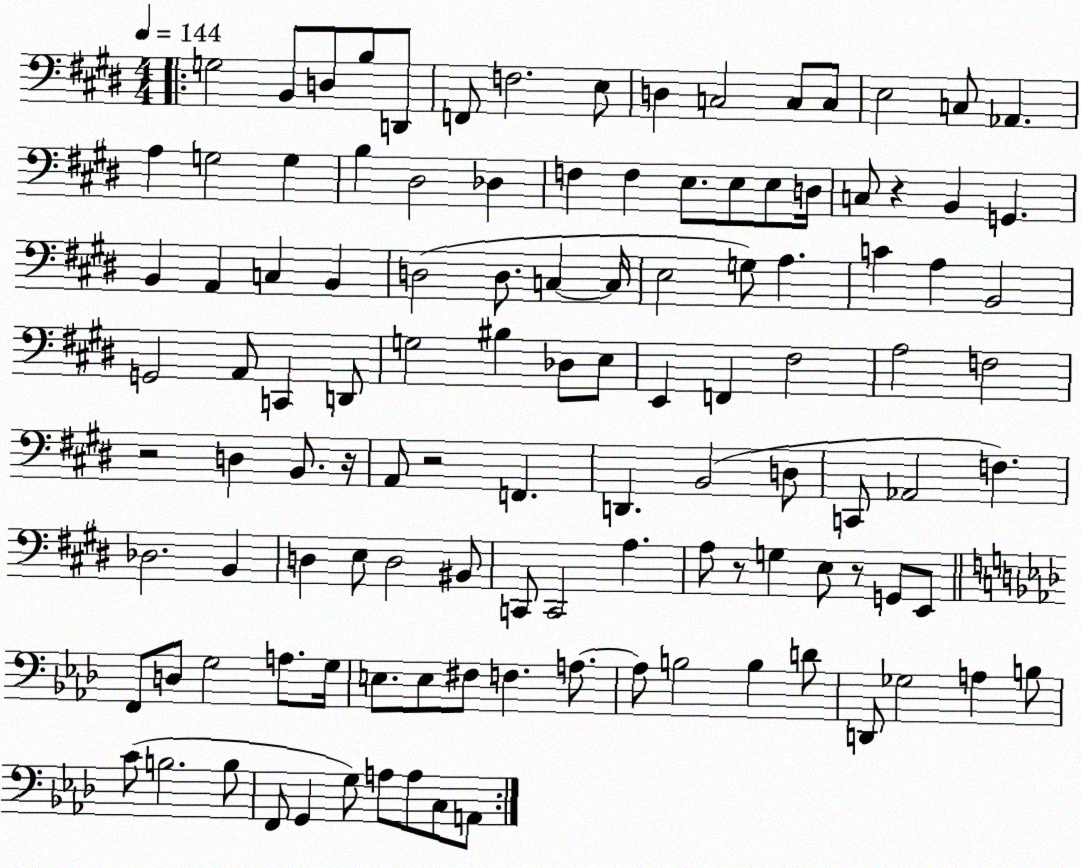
X:1
T:
M:4/4
L:1/8
Q:1/4=144
K:E clef=bass
|: =G,4 B,, =D, B, =D,, | =F,, =F,6 E, | =D,2 =C,4 =C, =C, | E,4 =C, _A,,3 |
A,2 =G,4 =G,2 | B,2 D,4 _D,2 | =F,2 =F,2 E,3/2 E, E, =D,/2 | =C, z2 B,,2 =G,,3 |
B,,2 A,,2 =C,2 B,,2 | (=D,4 =D,3/2 =C,2- =C,/2 | E,4 =G,) A,3 | =C2 A,2 B,,4 |
=G,,4 A,, =C,,2 =D,, | =G,4 ^B,2 _D, E, | E,,2 =F,,2 ^F,4 | A,4 =F,4 |
z4 =D,2 B,,3/2 z/2 | A,, z4 =F,,3 | =D,,3 (B,,4 =D, | =C,, _A,,4 =F,3) |
_D,6 B,,2 | =D,2 E, =D,4 ^B,, | =C,, =C,,4 A,3 | A, z =G,2 E, z =G,, E,, ||
K:Fm clef=bass
F,, =D, G,4 =A,3/2 G,/2 | =E,3/2 =E, ^F, =F,3 =A,3/2- | =A, =B,4 =B,2 =D | =D,, _G,4 =A,2 =B, |
(C =B,6 =B, | F,, G,,2 G,) =A, =A, C, =A,, :|